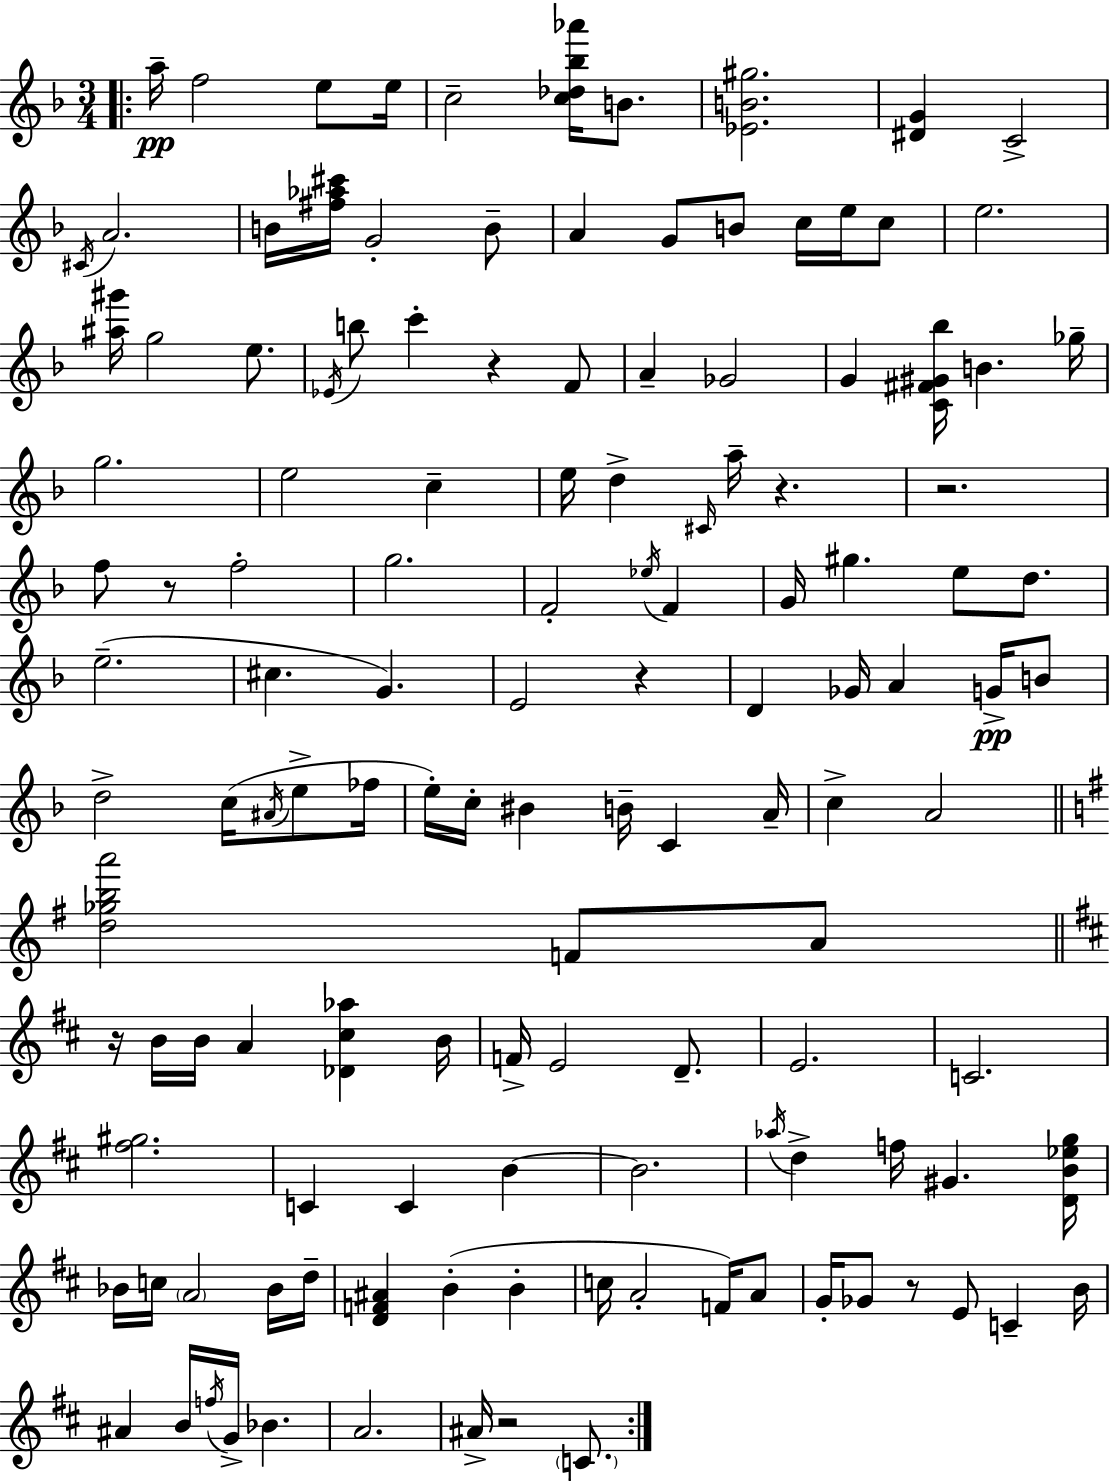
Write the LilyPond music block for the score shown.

{
  \clef treble
  \numericTimeSignature
  \time 3/4
  \key f \major
  \repeat volta 2 { \bar ".|:" a''16--\pp f''2 e''8 e''16 | c''2-- <c'' des'' bes'' aes'''>16 b'8. | <ees' b' gis''>2. | <dis' g'>4 c'2-> | \break \acciaccatura { cis'16 } a'2. | b'16 <fis'' aes'' cis'''>16 g'2-. b'8-- | a'4 g'8 b'8 c''16 e''16 c''8 | e''2. | \break <ais'' gis'''>16 g''2 e''8. | \acciaccatura { ees'16 } b''8 c'''4-. r4 f'8 | a'4-- ges'2 | g'4 <c' fis' gis' bes''>16 b'4. ges''16-- | \break g''2. | e''2 c''4-- | e''16 d''4-> \grace { cis'16 } a''16-- r4. | r2. | \break f''8 r8 f''2-. | g''2. | f'2-. \acciaccatura { ees''16 } f'4 | g'16 gis''4. e''8 d''8. | \break e''2.--( | cis''4. g'4.) | e'2 r4 | d'4 ges'16 a'4 g'16->\pp b'8 | \break d''2-> c''16( \acciaccatura { ais'16 } e''8-> fes''16 | e''16-.) c''16-. bis'4 b'16-- c'4 a'16-- | c''4-> a'2 | \bar "||" \break \key g \major <d'' ges'' b'' a'''>2 f'8 a'8 | \bar "||" \break \key b \minor r16 b'16 b'16 a'4 <des' cis'' aes''>4 b'16 | f'16-> e'2 d'8.-- | e'2. | c'2. | \break <fis'' gis''>2. | c'4 c'4 b'4~ | b'2. | \acciaccatura { aes''16 } d''4-> f''16 gis'4. <d' b' ees'' g''>16 | \break bes'16 c''16 \parenthesize a'2 bes'16 d''16-- | <d' f' ais'>4 b'4-.( b'4-. | c''16 a'2-. f'16) a'8 | g'16-. ges'8 r8 e'8 c'4-- b'16 | \break ais'4 b'16 \acciaccatura { f''16 } g'16-> bes'4. | a'2. | ais'16-> r2 \parenthesize c'8. | }
}